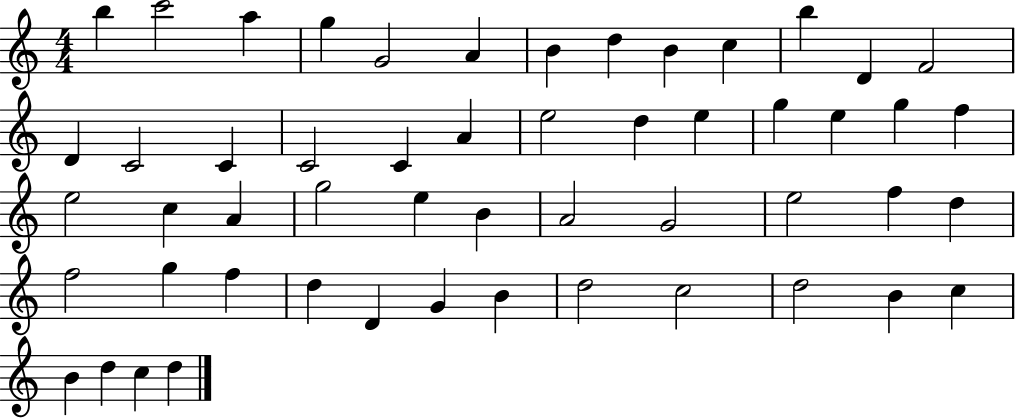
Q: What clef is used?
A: treble